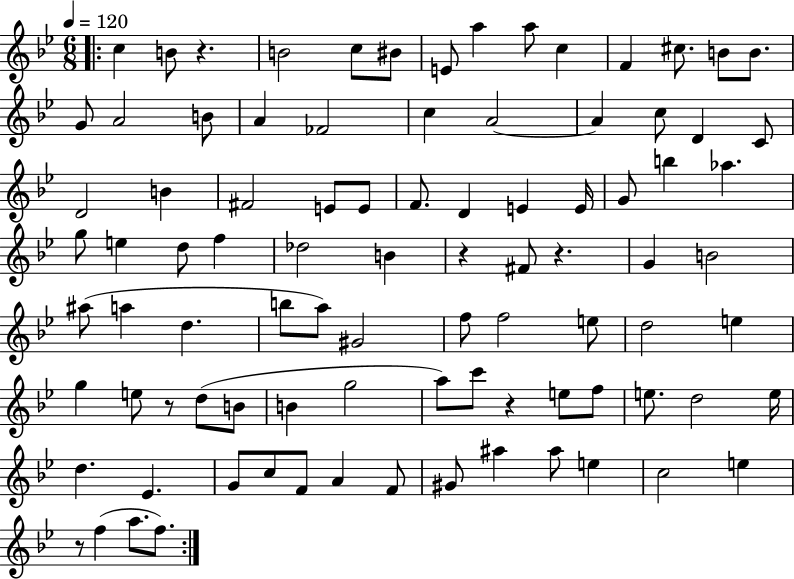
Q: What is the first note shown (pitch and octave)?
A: C5